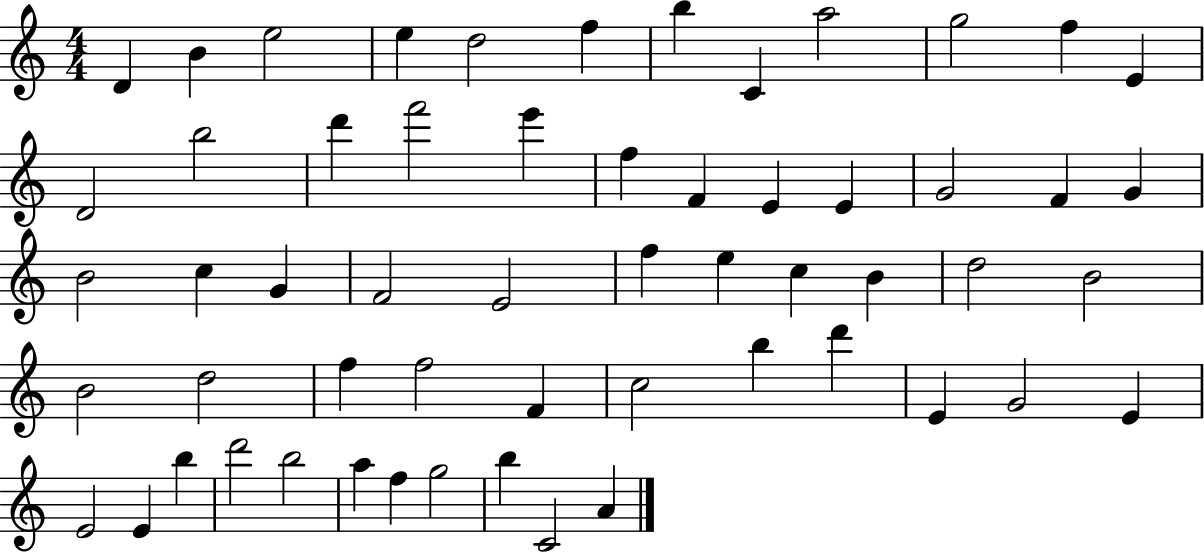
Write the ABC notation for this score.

X:1
T:
M:4/4
L:1/8
K:C
D2 B2 e4 | e2 d4 f2 | b2 C2 a4 | g4 f2 E2 |
D4 b4 | d'2 f'4 e'2 | f2 F2 E2 E2 | G4 F2 G2 |
B4 c2 G2 | F4 E4 | f2 e2 c2 B2 | d4 B4 |
B4 d4 | f2 f4 F2 | c4 b2 d'2 | E2 G4 E2 |
E4 E2 b2 | d'4 b4 | a2 f2 g4 | b2 C4 A2 |]